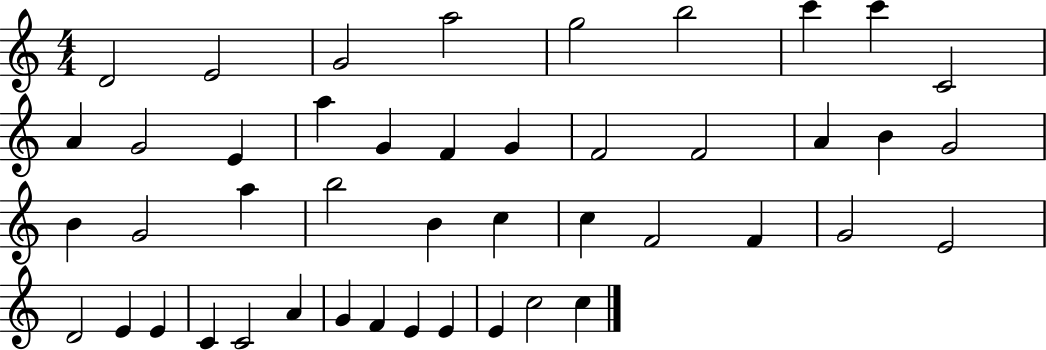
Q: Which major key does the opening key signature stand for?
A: C major